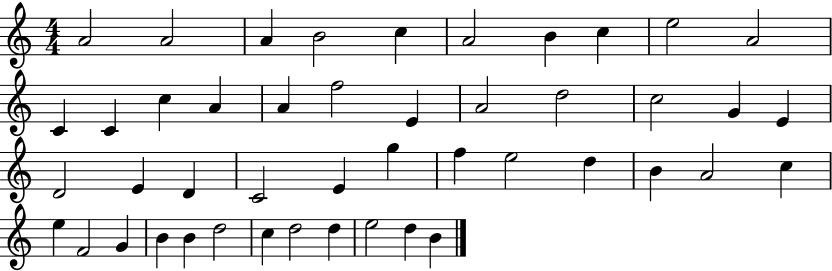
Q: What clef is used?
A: treble